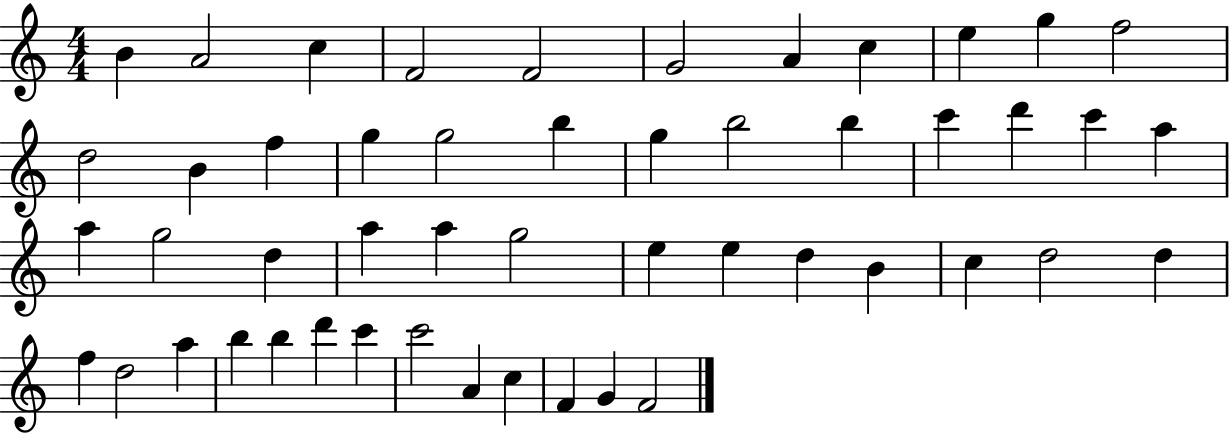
{
  \clef treble
  \numericTimeSignature
  \time 4/4
  \key c \major
  b'4 a'2 c''4 | f'2 f'2 | g'2 a'4 c''4 | e''4 g''4 f''2 | \break d''2 b'4 f''4 | g''4 g''2 b''4 | g''4 b''2 b''4 | c'''4 d'''4 c'''4 a''4 | \break a''4 g''2 d''4 | a''4 a''4 g''2 | e''4 e''4 d''4 b'4 | c''4 d''2 d''4 | \break f''4 d''2 a''4 | b''4 b''4 d'''4 c'''4 | c'''2 a'4 c''4 | f'4 g'4 f'2 | \break \bar "|."
}